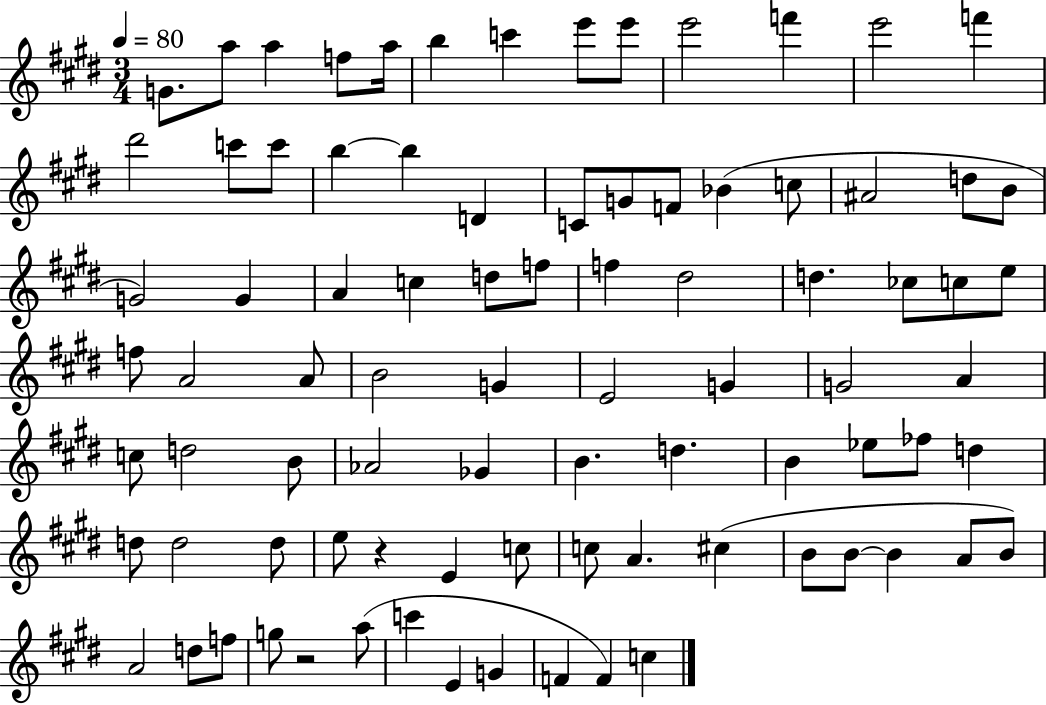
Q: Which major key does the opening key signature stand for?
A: E major